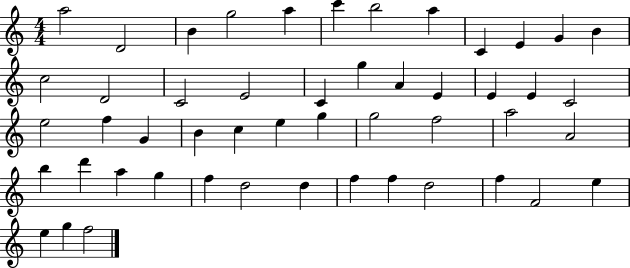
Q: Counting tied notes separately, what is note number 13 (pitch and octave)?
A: C5